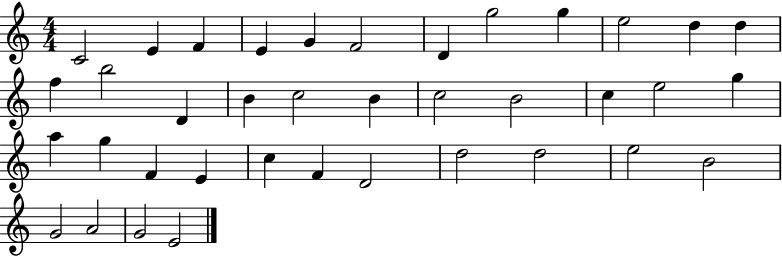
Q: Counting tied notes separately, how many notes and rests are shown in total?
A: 38